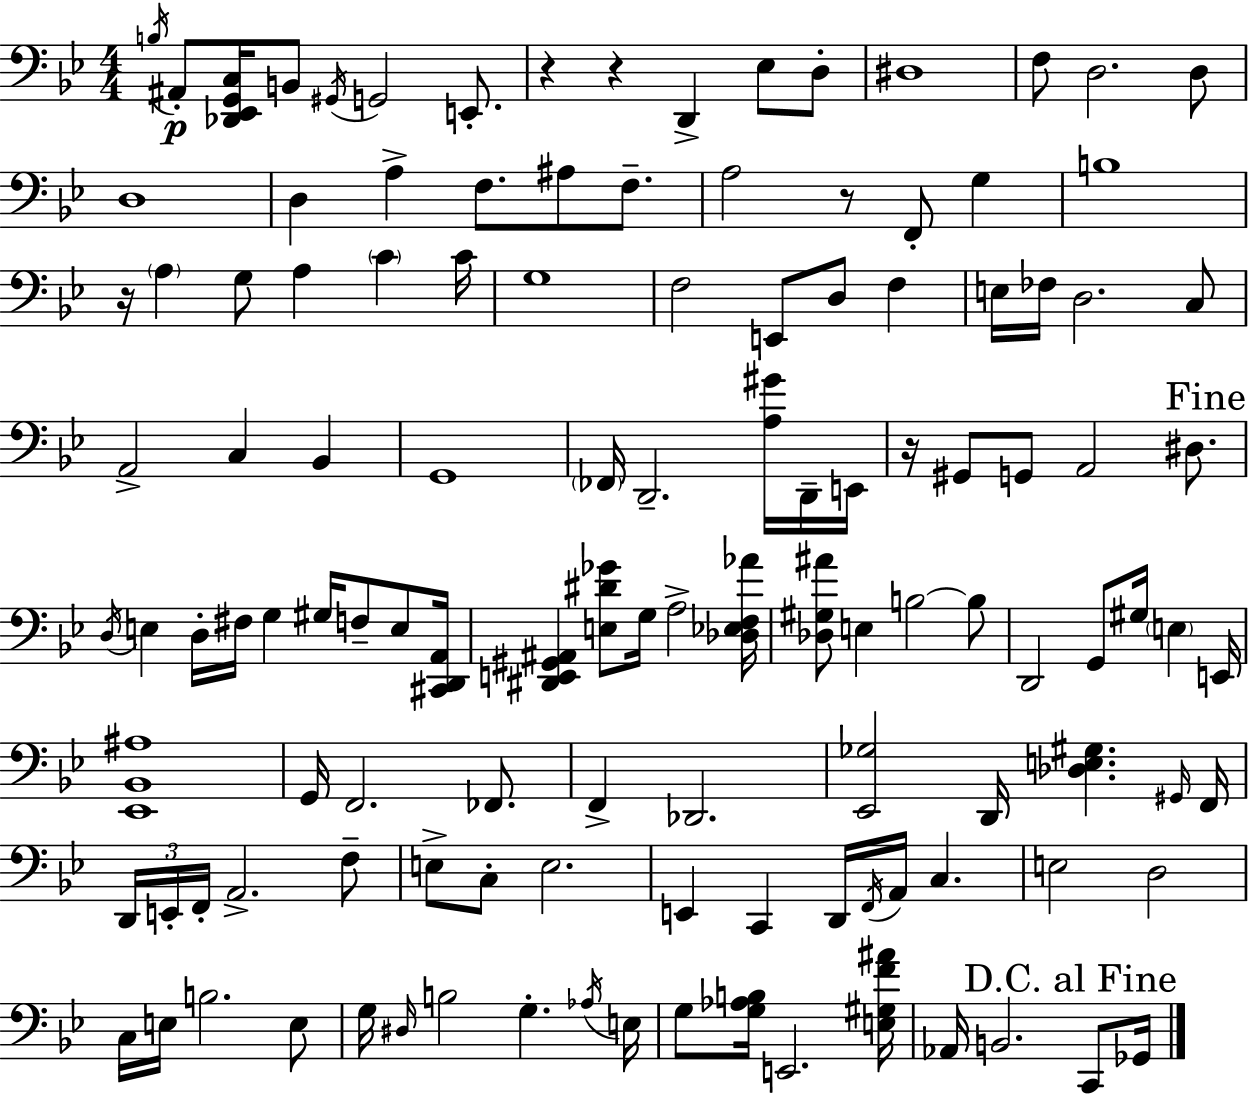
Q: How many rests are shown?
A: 5